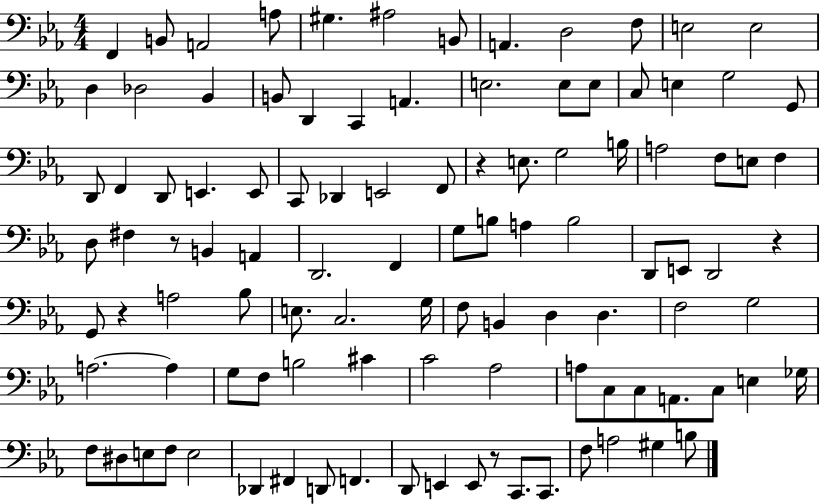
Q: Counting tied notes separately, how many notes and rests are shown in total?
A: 105